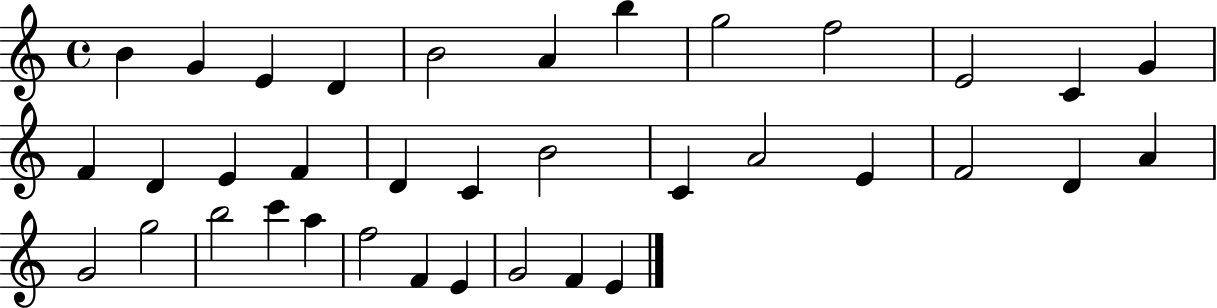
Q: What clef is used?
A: treble